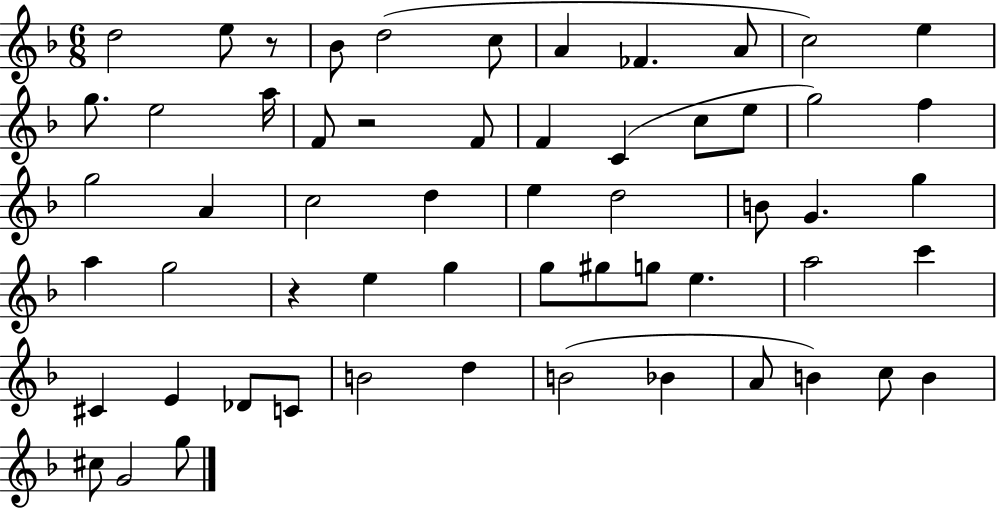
{
  \clef treble
  \numericTimeSignature
  \time 6/8
  \key f \major
  d''2 e''8 r8 | bes'8 d''2( c''8 | a'4 fes'4. a'8 | c''2) e''4 | \break g''8. e''2 a''16 | f'8 r2 f'8 | f'4 c'4( c''8 e''8 | g''2) f''4 | \break g''2 a'4 | c''2 d''4 | e''4 d''2 | b'8 g'4. g''4 | \break a''4 g''2 | r4 e''4 g''4 | g''8 gis''8 g''8 e''4. | a''2 c'''4 | \break cis'4 e'4 des'8 c'8 | b'2 d''4 | b'2( bes'4 | a'8 b'4) c''8 b'4 | \break cis''8 g'2 g''8 | \bar "|."
}